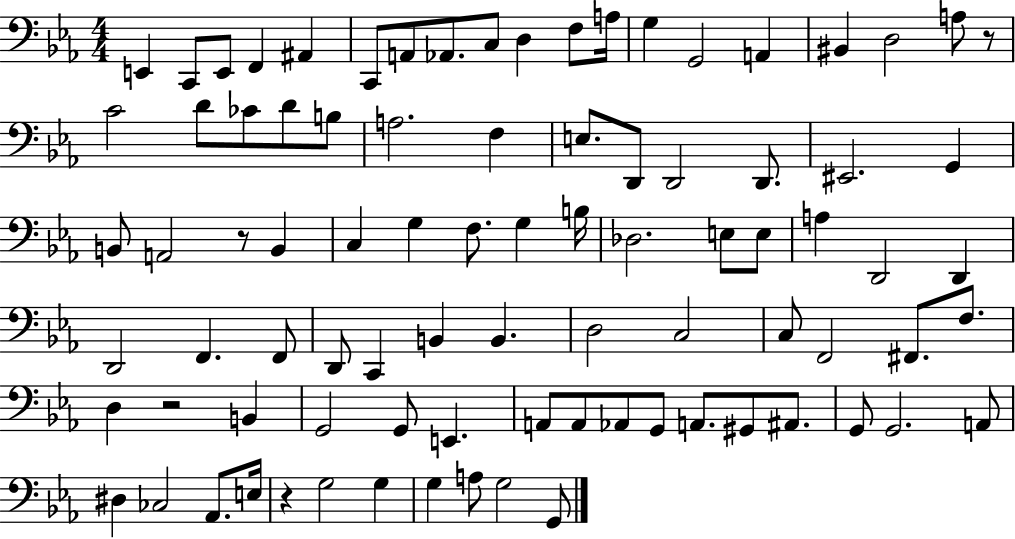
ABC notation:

X:1
T:
M:4/4
L:1/8
K:Eb clef=bass
=E,,2 C,, =E,, F,,2 ^A,,2 | C,, =A,, _A,,3/2 C, D,2 F, =A,/2 | G,2 G,,4 =A,,2 | ^B,,2 D,4 =A, z |
C4 D _C D =B, | =A,6 F,2 | =E,3/2 D,, D,,4 D,,3/2 | ^E,,6 G,,2 |
=B,, =A,,4 z =B,,2 | C,2 G,2 F,3/2 G,2 =B,/2 | _D,6 =E, =E, | =A,2 D,,4 D,,2 |
D,,4 F,,3 F,, | D,, C,,2 =B,,2 =B,,3 | D,4 C,4 | C, F,,4 ^F,,3/2 =F,3/2 |
D,2 z4 =B,,2 | G,,4 G,, =E,,3 | =A,, =A,, _A,, G,, =A,,3/2 ^G,, ^A,,3/2 | G,, G,,6 =A,, |
^D,2 _C,4 A,,3/2 =E,/2 | z2 G,4 G,2 | G,2 =A, G,4 G,, |]